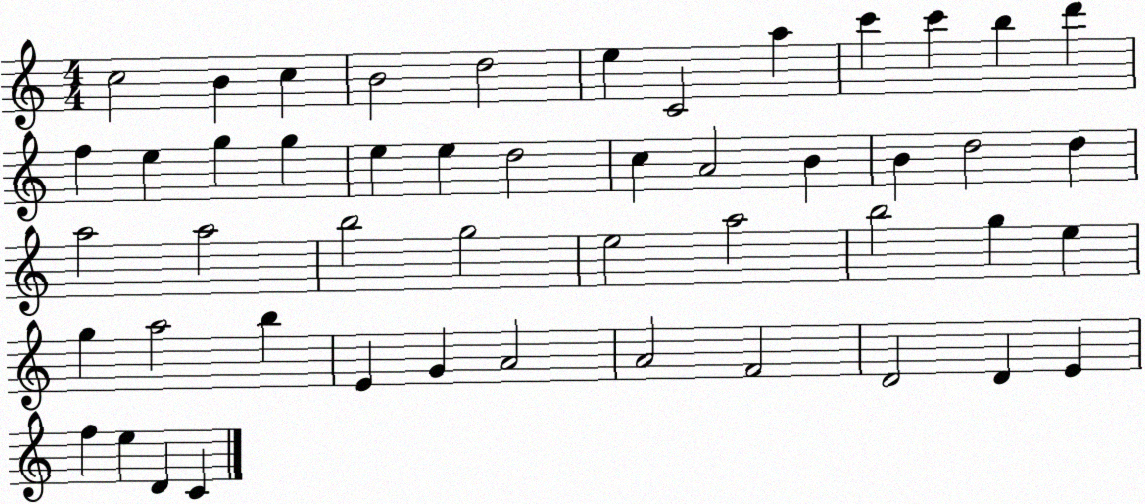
X:1
T:
M:4/4
L:1/8
K:C
c4 B2 c2 | B4 d4 | e2 C4 a2 | c'2 c'2 b2 d'2 |
f2 e2 g2 g2 | e2 e2 d4 | c2 A4 B2 | B2 d4 d2 |
a4 a4 | b4 g4 | e4 a4 | b4 g2 e2 |
g2 a4 b2 | E2 G2 A4 | A4 F4 | D4 D2 E2 |
f2 e2 D2 C2 |]